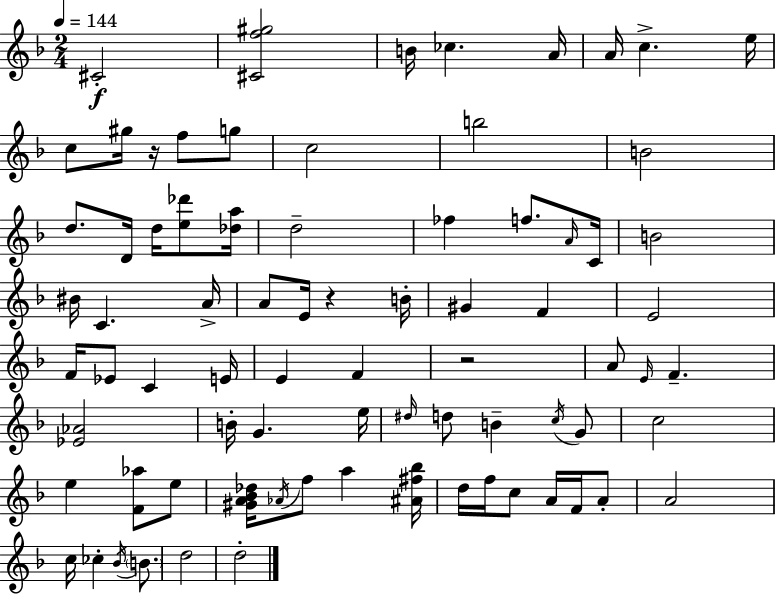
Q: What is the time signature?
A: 2/4